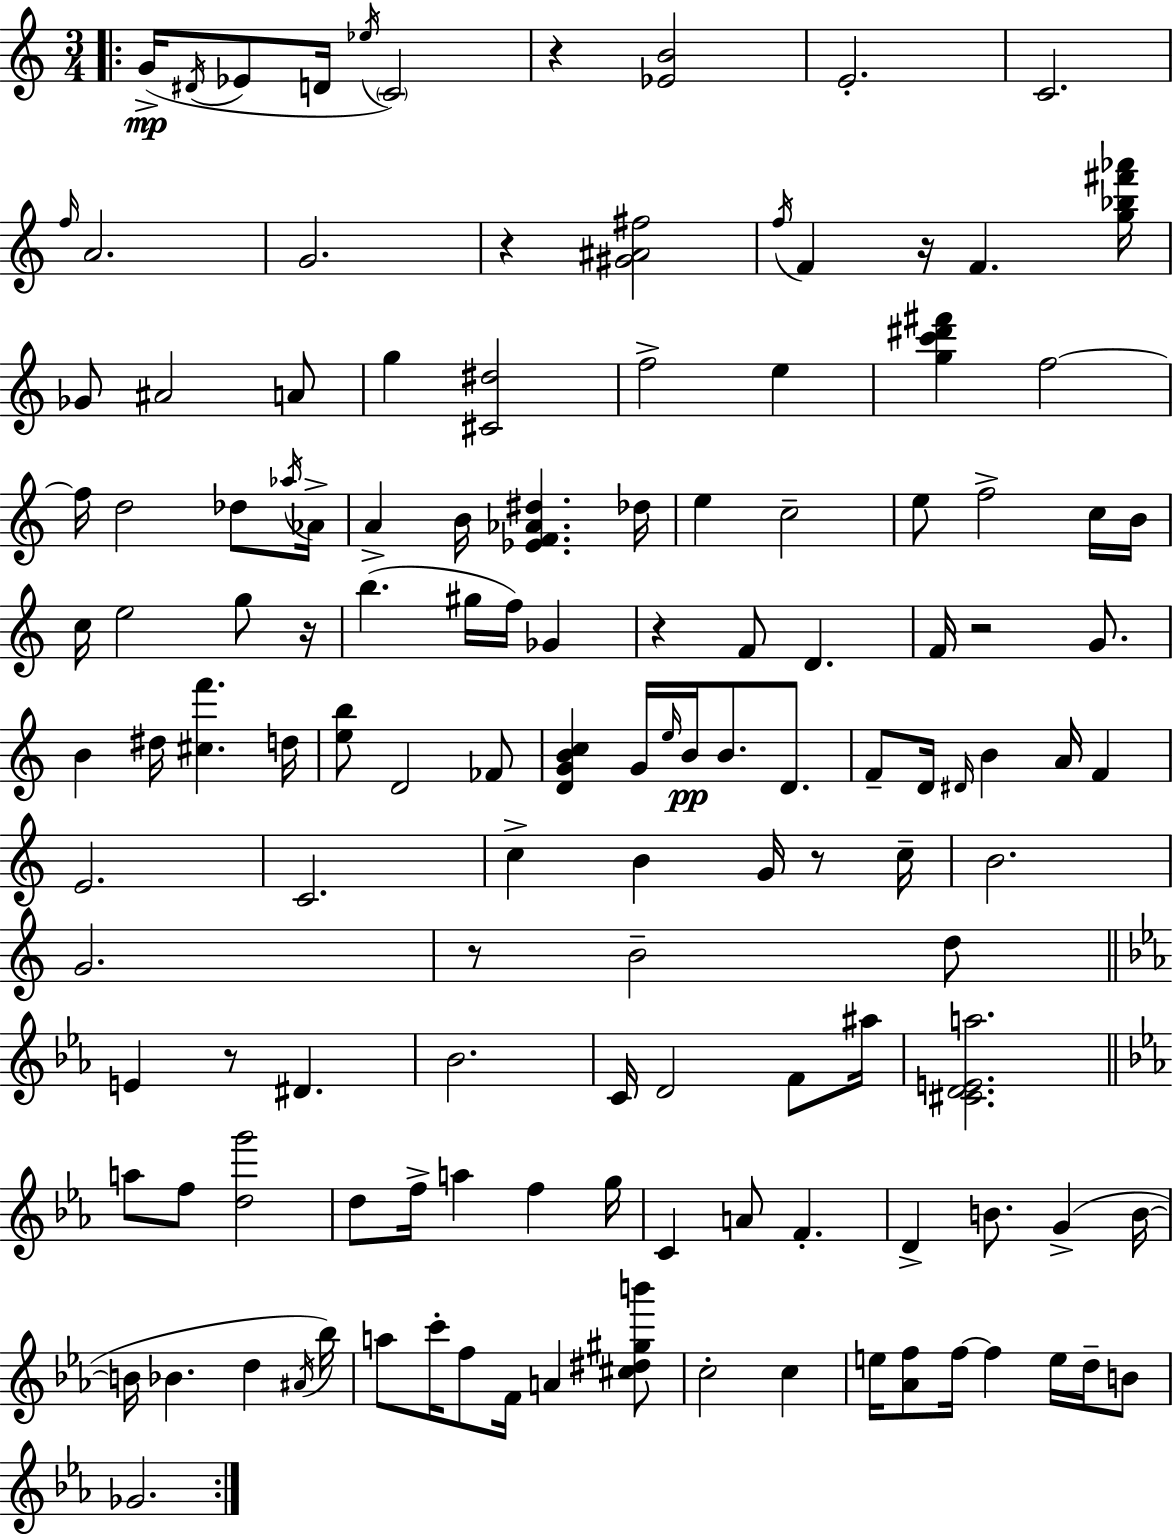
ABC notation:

X:1
T:
M:3/4
L:1/8
K:C
|: (!mp!!accent!G/2 {/^D/2} _E =D/2 {/_e/2} C4) | z2 [_EB]4 | .E6 | C6 |
{f/2} A6 | G6 | z2 [^G^A^f]4 | {/f/2} F2 z/2 F3 [g_b^f'_a']/2 |
_G ^A4 =A | g2 [^C^d]4 | !accent!f4 e2 | [gc'^d'^f']2 =f4- |
f/2 d4 _d {/_a/2} !accent!_A/2 | !accent!A2 B/2 [_EF_A^d]3 _d/2 | e2 !tenuto!c4 | e !accent!f4 c/2 B/2 |
c/2 e4 g z/2 | (b3 ^g/2 f/2) _G2 | z2 F D3 | F/2 z4 G3/2 |
B2 ^d/2 [^cf']3 =d/2 | [eb] D4 _F | [DGBc]2 G/2 {e/2} !pp!B/2 B3/2 D3/2 | !tenuto!F D/2 {^D/2} B2 A/2 F2 |
E6 | C6 | !accent!c2 B2 G/2 z !tenuto!c/2 | B6 |
G6 | z !tenuto!B4 d ||
K:Eb
=E2 z ^D3 | B6 | C/2 D4 F ^a/2 | [^CD=E=a]6 ||
K:Eb
=a f [dg']4 | d !accent!f/2 =a2 f2 g/2 | C2 =A .F3 | !accent!D2 =B3/2 (!accent!G2 =B/2- |
=B/2 _B3 d2 {/^A/2} _b/2) | =a .c'/2 f F/2 =A2 [^c^d^g=b'] | .c4 c2 | =e/2 [Af] f/2- f2 =e/2 !tenuto!d/2 =B |
_G6 :|